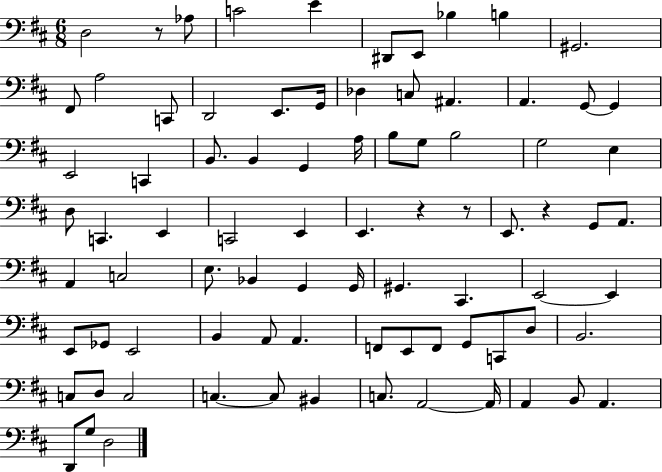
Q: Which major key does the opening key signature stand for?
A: D major